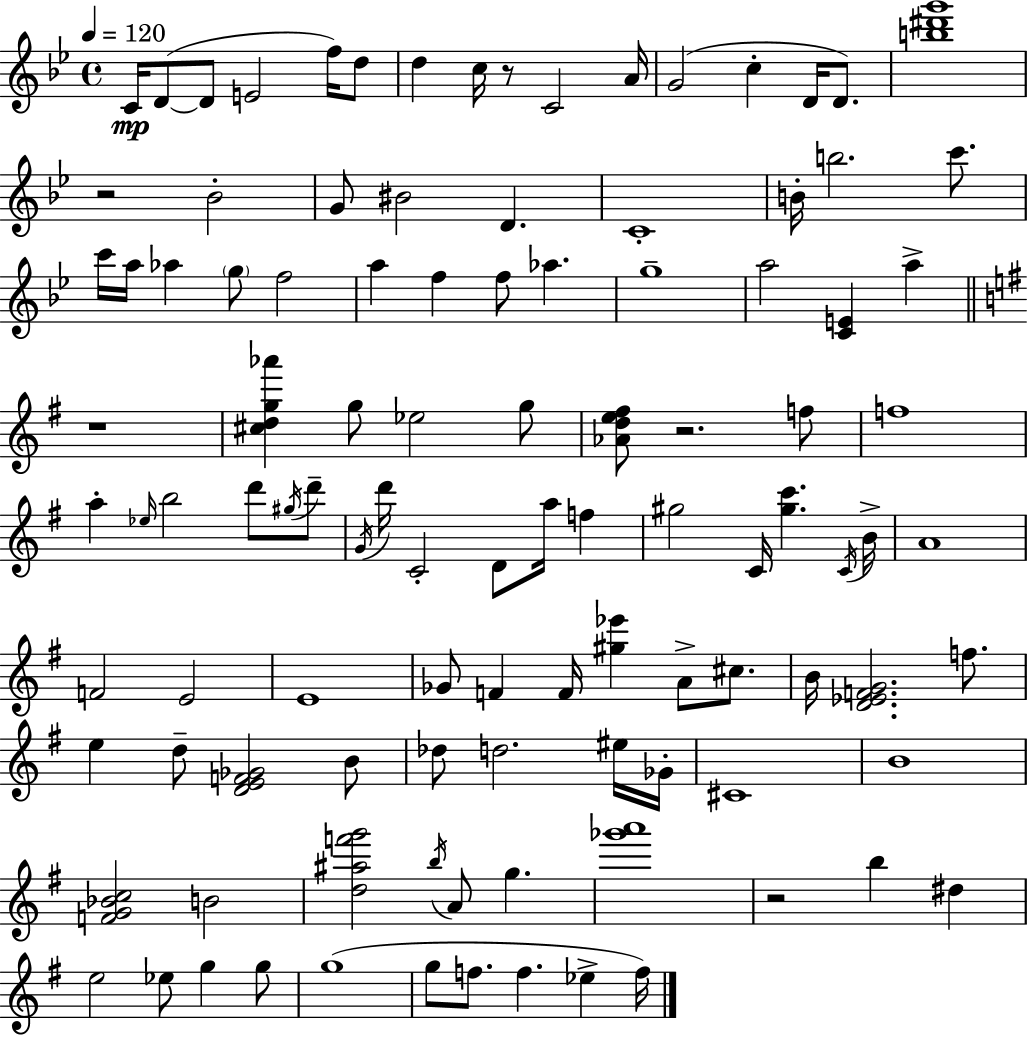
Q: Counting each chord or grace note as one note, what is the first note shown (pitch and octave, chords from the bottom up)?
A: C4